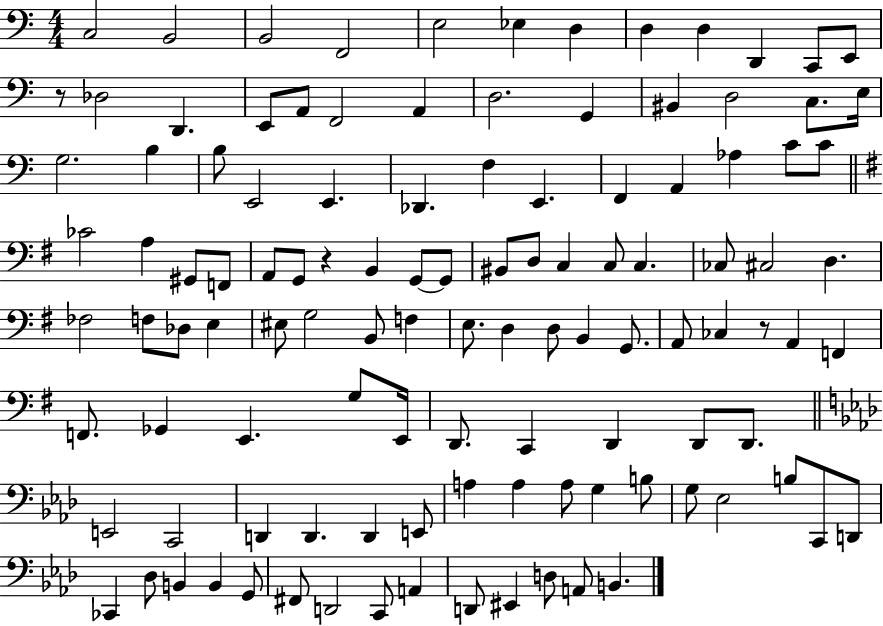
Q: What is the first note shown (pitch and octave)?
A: C3